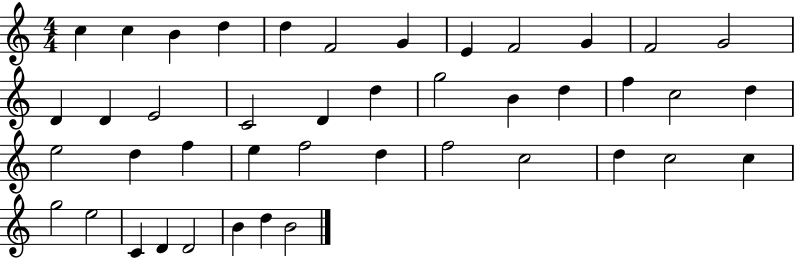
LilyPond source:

{
  \clef treble
  \numericTimeSignature
  \time 4/4
  \key c \major
  c''4 c''4 b'4 d''4 | d''4 f'2 g'4 | e'4 f'2 g'4 | f'2 g'2 | \break d'4 d'4 e'2 | c'2 d'4 d''4 | g''2 b'4 d''4 | f''4 c''2 d''4 | \break e''2 d''4 f''4 | e''4 f''2 d''4 | f''2 c''2 | d''4 c''2 c''4 | \break g''2 e''2 | c'4 d'4 d'2 | b'4 d''4 b'2 | \bar "|."
}